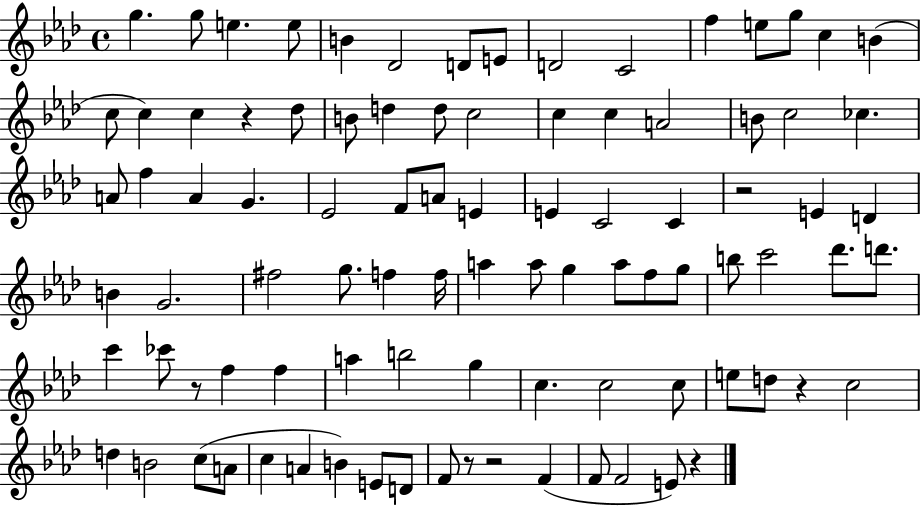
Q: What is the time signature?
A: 4/4